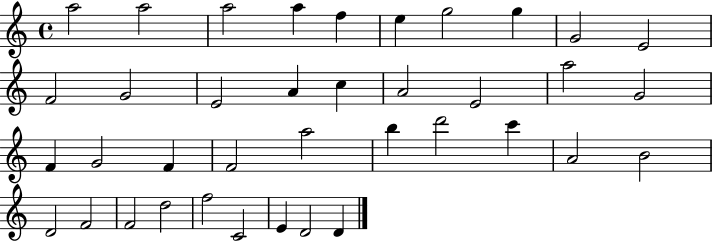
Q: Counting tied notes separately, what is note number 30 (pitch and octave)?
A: D4